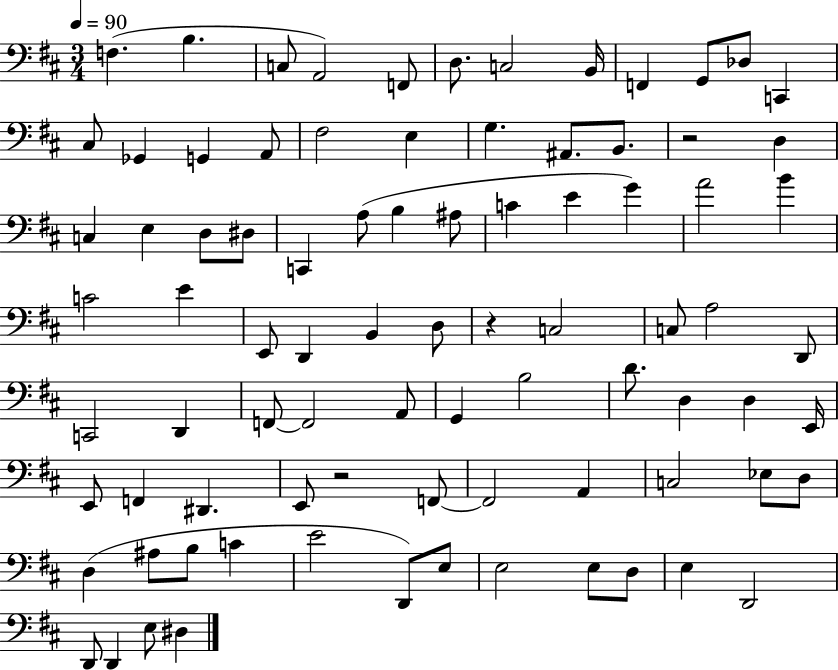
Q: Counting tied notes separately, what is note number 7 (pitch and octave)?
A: C3